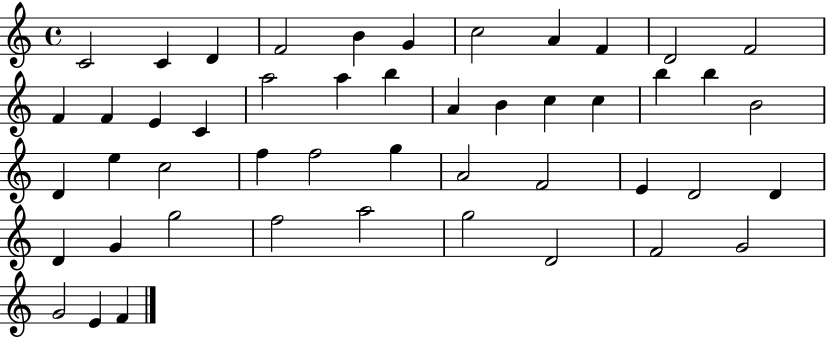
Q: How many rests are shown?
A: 0